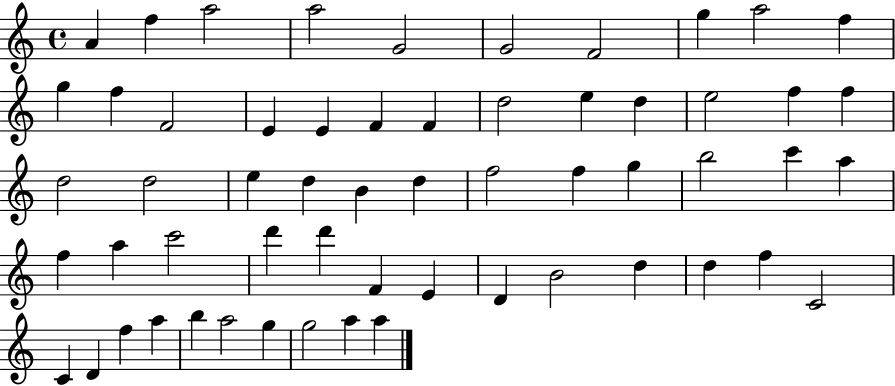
A4/q F5/q A5/h A5/h G4/h G4/h F4/h G5/q A5/h F5/q G5/q F5/q F4/h E4/q E4/q F4/q F4/q D5/h E5/q D5/q E5/h F5/q F5/q D5/h D5/h E5/q D5/q B4/q D5/q F5/h F5/q G5/q B5/h C6/q A5/q F5/q A5/q C6/h D6/q D6/q F4/q E4/q D4/q B4/h D5/q D5/q F5/q C4/h C4/q D4/q F5/q A5/q B5/q A5/h G5/q G5/h A5/q A5/q